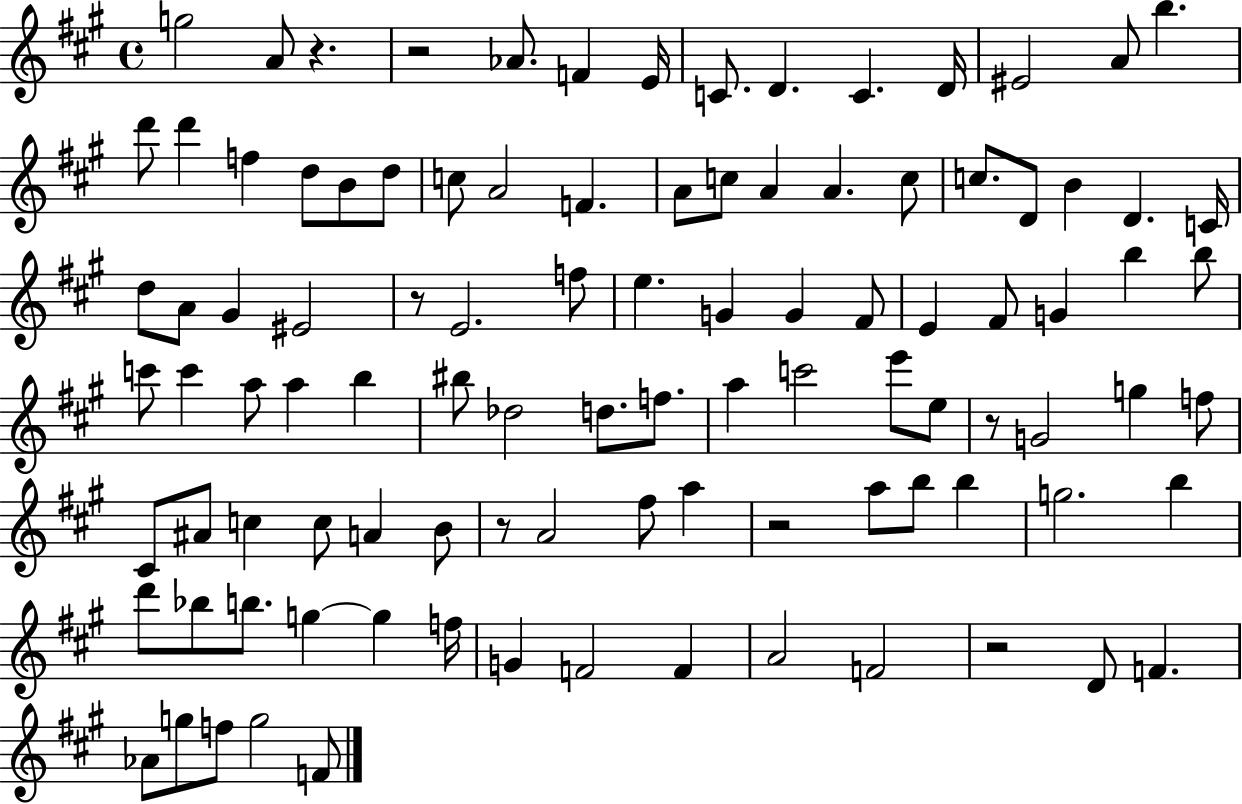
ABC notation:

X:1
T:
M:C
L:1/8
K:A
=g4 A z3 | z4 _A3/2 =F2 E/2 | =C3/2 D3 =C3 D/2 | ^E4 A b3 |
d' d'2 =f2 d B d | =c A4 =F3 | A =c A2 A3 =c | =c3/2 D B2 D3 =C/2 |
d A G2 ^E4 | z E6 =f | e3 =G2 =G2 F | E2 F =G2 b2 b |
=c' =c'2 a a2 b2 | ^b _d4 =d3/2 =f3/2 | a2 =c'4 e' e | z =G4 =g2 =f |
C ^A =c2 =c =A2 B | z A4 f a2 | z4 a b b2 | =g6 b2 |
d' _b =b3/2 =g2- =g2 =f/2 | =G2 =F4 =F2 | A4 =F4 | z4 D =F3 |
_A =g =f =g4 =F |]